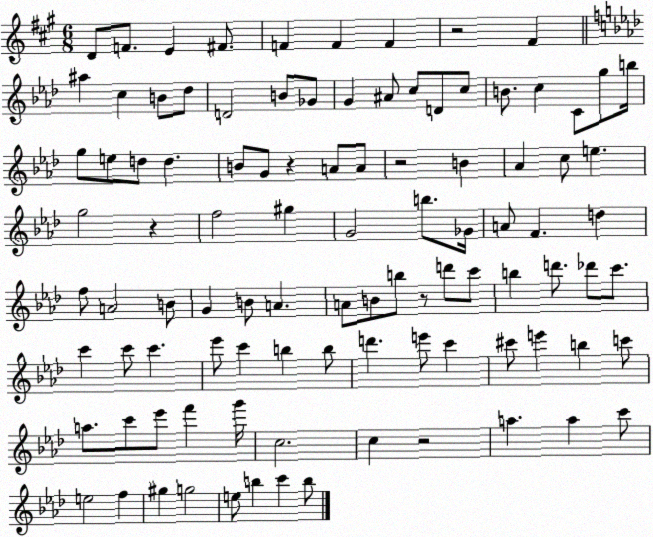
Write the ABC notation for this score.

X:1
T:
M:6/8
L:1/8
K:A
D =F3/2 E2 ^F3/2 | =F2 =F2 =F2 | z4 F2 ||
K:Fm
^a2 c2 =B d | =D4 =B _G | G2 ^A c =D c | =B3/2 c2 C g =b/2 |
g =e =d =d3 | =B G z2 =A =A | z4 =B2 | A2 c =e3 |
g4 z2 | f4 ^g2 | G4 =b3/2 _G/2 | =A F3 =d2 |
f =A4 =B | G2 =B =A3 | =A =B =b z =d' c' | =b2 =d'3/2 _d' c'3/2 |
c'2 c' c'3 | e' c'2 =b2 =b | =d'3 =e' c'2 | ^c' =e'2 =b2 =c' |
=a3/2 c' e' f'2 g'/2 | c6 | c2 z4 | =a3 =a2 c' |
=e4 f2 | ^g2 =g4 | =e =b2 c'2 =b |]